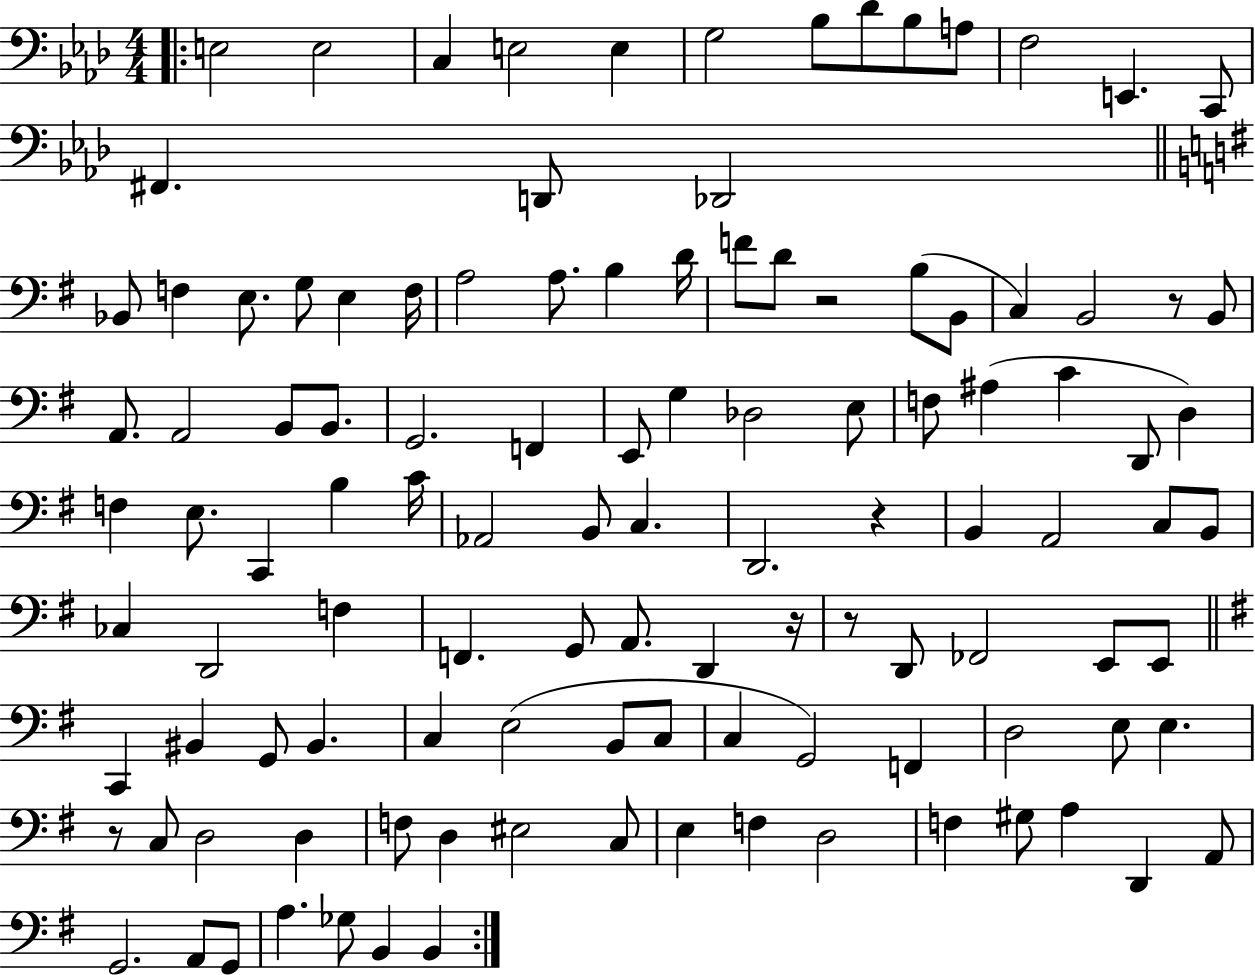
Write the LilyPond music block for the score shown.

{
  \clef bass
  \numericTimeSignature
  \time 4/4
  \key aes \major
  \repeat volta 2 { \bar ".|:" e2 e2 | c4 e2 e4 | g2 bes8 des'8 bes8 a8 | f2 e,4. c,8 | \break fis,4. d,8 des,2 | \bar "||" \break \key g \major bes,8 f4 e8. g8 e4 f16 | a2 a8. b4 d'16 | f'8 d'8 r2 b8( b,8 | c4) b,2 r8 b,8 | \break a,8. a,2 b,8 b,8. | g,2. f,4 | e,8 g4 des2 e8 | f8 ais4( c'4 d,8 d4) | \break f4 e8. c,4 b4 c'16 | aes,2 b,8 c4. | d,2. r4 | b,4 a,2 c8 b,8 | \break ces4 d,2 f4 | f,4. g,8 a,8. d,4 r16 | r8 d,8 fes,2 e,8 e,8 | \bar "||" \break \key g \major c,4 bis,4 g,8 bis,4. | c4 e2( b,8 c8 | c4 g,2) f,4 | d2 e8 e4. | \break r8 c8 d2 d4 | f8 d4 eis2 c8 | e4 f4 d2 | f4 gis8 a4 d,4 a,8 | \break g,2. a,8 g,8 | a4. ges8 b,4 b,4 | }
}